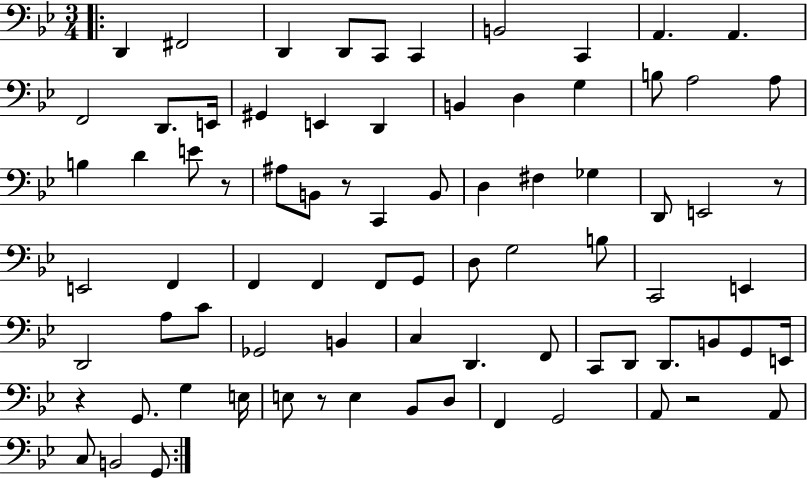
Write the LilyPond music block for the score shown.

{
  \clef bass
  \numericTimeSignature
  \time 3/4
  \key bes \major
  \repeat volta 2 { \bar ".|:" d,4 fis,2 | d,4 d,8 c,8 c,4 | b,2 c,4 | a,4. a,4. | \break f,2 d,8. e,16 | gis,4 e,4 d,4 | b,4 d4 g4 | b8 a2 a8 | \break b4 d'4 e'8 r8 | ais8 b,8 r8 c,4 b,8 | d4 fis4 ges4 | d,8 e,2 r8 | \break e,2 f,4 | f,4 f,4 f,8 g,8 | d8 g2 b8 | c,2 e,4 | \break d,2 a8 c'8 | ges,2 b,4 | c4 d,4. f,8 | c,8 d,8 d,8. b,8 g,8 e,16 | \break r4 g,8. g4 e16 | e8 r8 e4 bes,8 d8 | f,4 g,2 | a,8 r2 a,8 | \break c8 b,2 g,8 | }
}